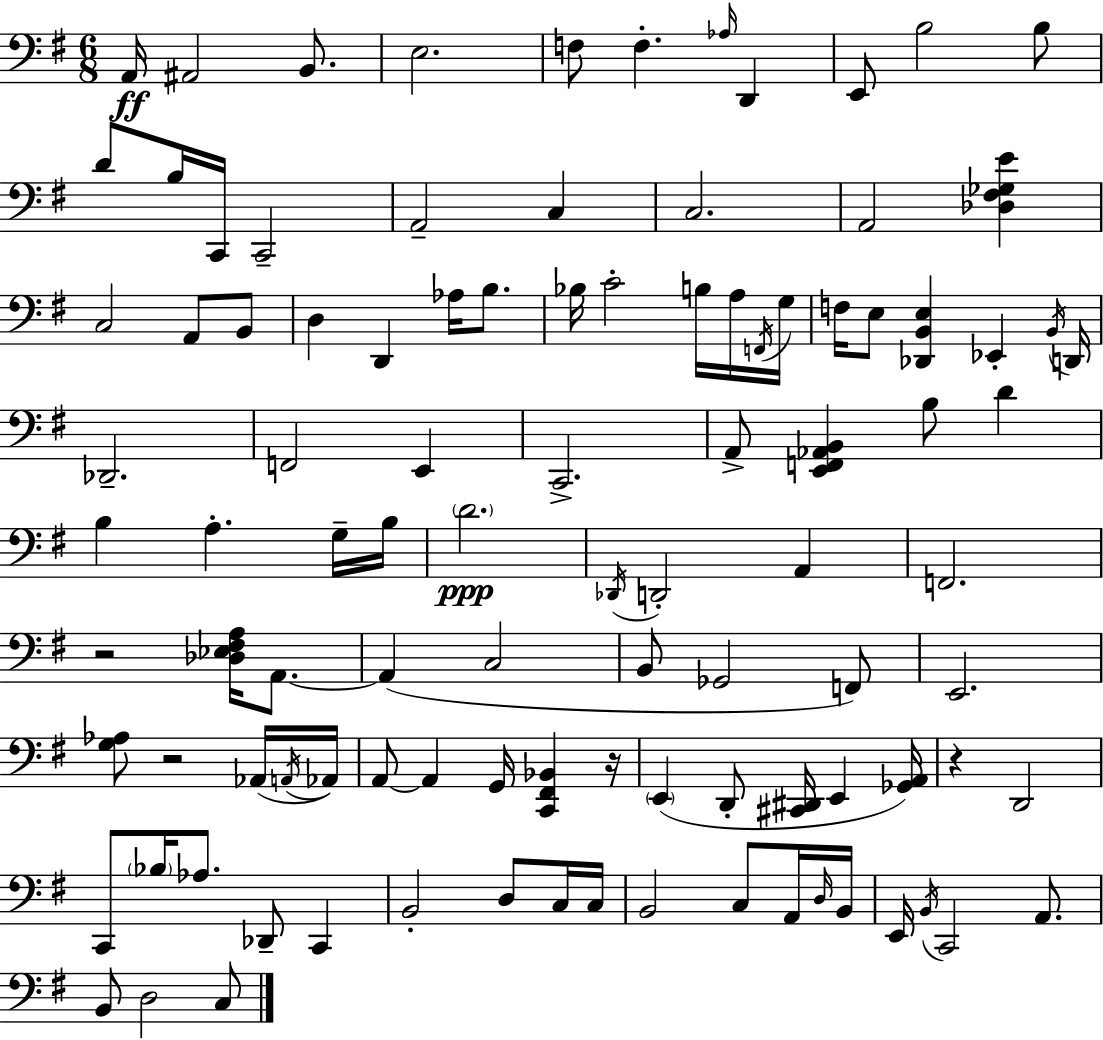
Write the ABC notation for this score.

X:1
T:
M:6/8
L:1/8
K:Em clef=bass
!ff!A,,/2 ^A,,4 B,,3/2 | E,6 | =F, .=F,3 {_A,/2} D,,2 | E,, B,4 B, |
D B,/2 C,,/2 !tenuto!C,,4 | !tenuto!A,,4 C,2 | C,6 | A,,4 [_D,F,_G,E]2 |
C,4 A,, B,, | D,2 D,,2 _A,/2 B,3/2 | _B,/2 .C4 =B,/2 A,/2 {/=F,,/2} G,/2 | =F,/2 E, [_D,,B,,E,]2 ._E,,2 {/B,,/2} =D,,/2 |
!tenuto!_D,,6 | =F,,4 E,,2 | !accent!C,,6 | !accent!A,, [E,,=F,,_A,,B,,]2 B, D2 |
B,2 .A,3 !tenuto!G,/2 B,/2 | !ppp!D6 | {/_D,,/2} .=D,,4 A,,2 | =F,,6 |
z4 [_D,_E,F,A,]/2 A,,3/2- | (A,,2 C,4 | B,, _G,,4 =F,,) | E,,6 |
[G,_A,] z4 (_A,,/2 {/=A,,/2} _A,,/2) | A,,- A,,2 G,,/2 [C,,F,,_B,,]2 z/2 | (E,,2 .D,, [^C,,^D,,]/2 E,,2 [_G,,A,,]/2) | z2 D,,4 |
C,, _B,/2 _A,3/2 !tenuto!_D,, C,,2 | .B,,4 D, C,/2 C,/2 | B,,4 C, A,,/2 {D,/2} B,,/2 | E,,/2 {/B,,/2} C,,4 A,,3/2 |
B,, D,4 C, |]